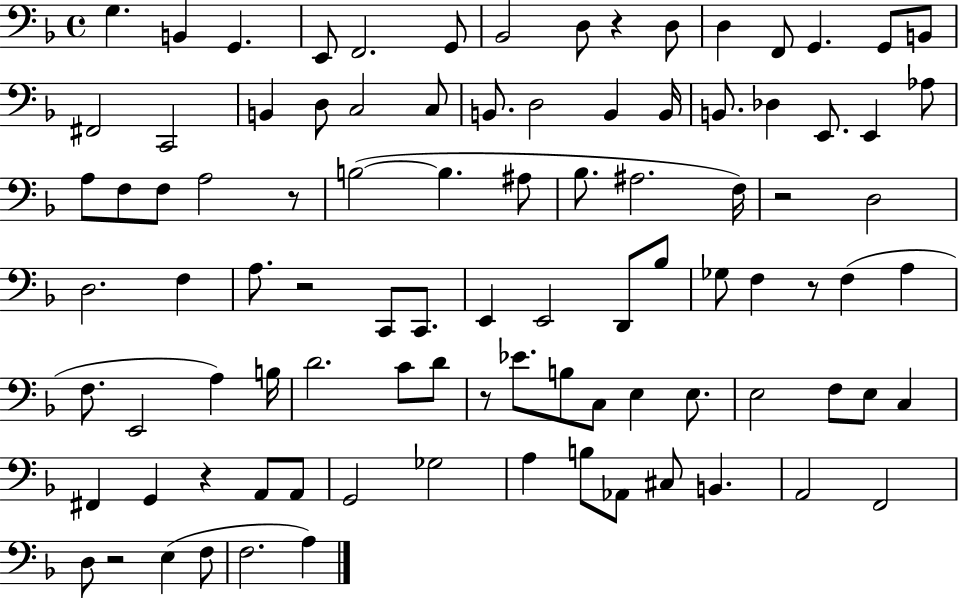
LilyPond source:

{
  \clef bass
  \time 4/4
  \defaultTimeSignature
  \key f \major
  g4. b,4 g,4. | e,8 f,2. g,8 | bes,2 d8 r4 d8 | d4 f,8 g,4. g,8 b,8 | \break fis,2 c,2 | b,4 d8 c2 c8 | b,8. d2 b,4 b,16 | b,8. des4 e,8. e,4 aes8 | \break a8 f8 f8 a2 r8 | b2~( b4. ais8 | bes8. ais2. f16) | r2 d2 | \break d2. f4 | a8. r2 c,8 c,8. | e,4 e,2 d,8 bes8 | ges8 f4 r8 f4( a4 | \break f8. e,2 a4) b16 | d'2. c'8 d'8 | r8 ees'8. b8 c8 e4 e8. | e2 f8 e8 c4 | \break fis,4 g,4 r4 a,8 a,8 | g,2 ges2 | a4 b8 aes,8 cis8 b,4. | a,2 f,2 | \break d8 r2 e4( f8 | f2. a4) | \bar "|."
}